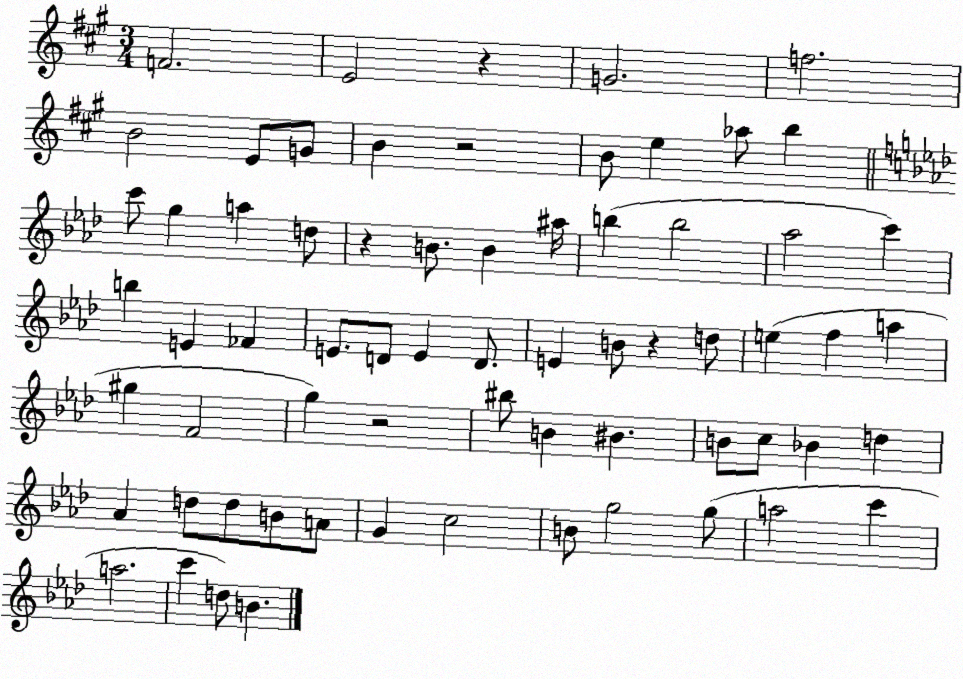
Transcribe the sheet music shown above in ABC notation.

X:1
T:
M:3/4
L:1/8
K:A
=F6 | E4 z2 | =G6 | =f6 |
B4 E =G | B2 z4 | B e2 _a b2 ||
K:Ab
c' g2 =a2 =d | z2 =B3/2 =B2 ^a/2 | (=b2 =b4 | a4 c'2) |
=b2 =E2 _F2 | =E3/2 =D =E2 =D3/2 | =E2 =B z2 =d | (=e2 f2 =a2 |
^g2 F4 | g2) z4 | ^b =B2 ^B3 | =B c _B2 =d2 |
A2 =d =d =B =A | G2 c4 | =B g4 (g | =a4 c'2 |
=a6 | c'2 =d) =B3 |]